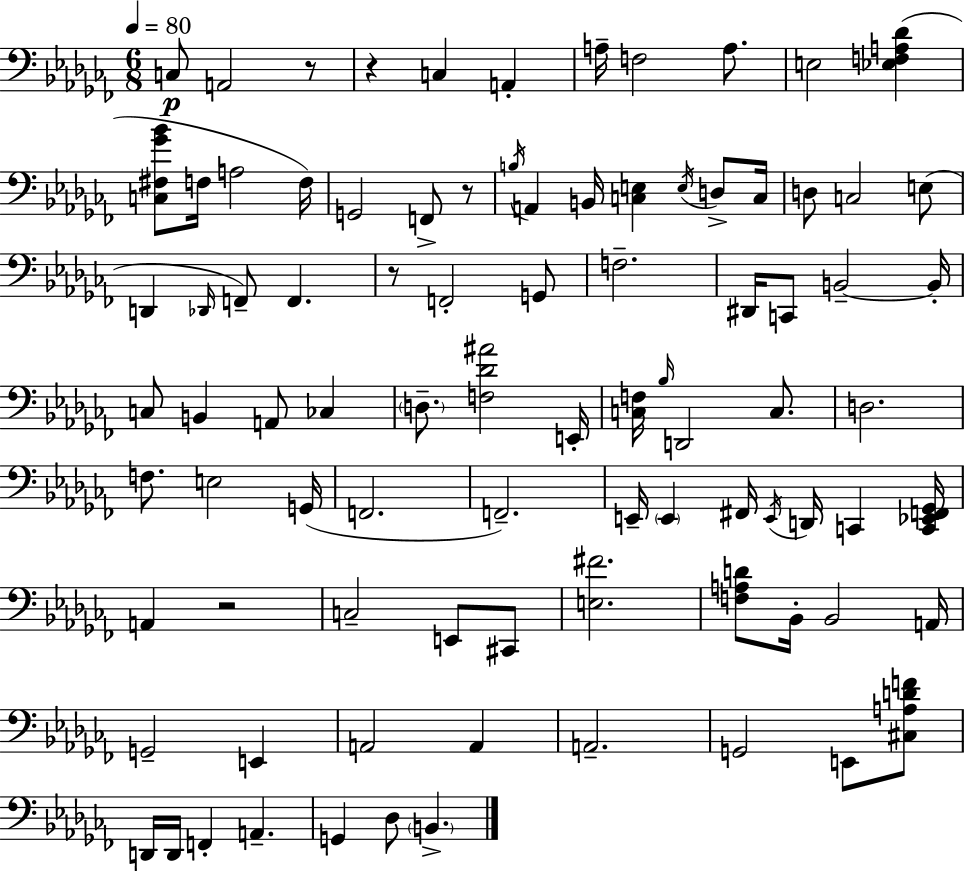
C3/e A2/h R/e R/q C3/q A2/q A3/s F3/h A3/e. E3/h [Eb3,F3,A3,Db4]/q [C3,F#3,Gb4,Bb4]/e F3/s A3/h F3/s G2/h F2/e R/e {B3/s} A2/q B2/s [C3,E3]/q {E3/s} D3/e C3/s D3/e C3/h E3/e D2/q {Db2/s} F2/e F2/q. R/e F2/h G2/e F3/h. D#2/s C2/e B2/h B2/s C3/e B2/q A2/e Cb3/q D3/e. [F3,Db4,A#4]/h E2/s [C3,F3]/s {Bb3/s} D2/h C3/e. D3/h. F3/e. E3/h G2/s F2/h. F2/h. E2/s E2/q F#2/s {E2/s} D2/s C2/q [C2,Eb2,F2,Gb2]/s A2/q R/h C3/h E2/e C#2/e [E3,F#4]/h. [F3,A3,D4]/e Bb2/s Bb2/h A2/s G2/h E2/q A2/h A2/q A2/h. G2/h E2/e [C#3,A3,D4,F4]/e D2/s D2/s F2/q A2/q. G2/q Db3/e B2/q.